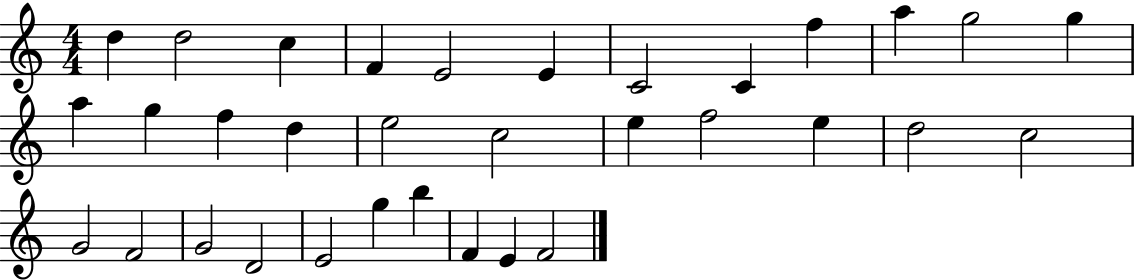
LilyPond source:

{
  \clef treble
  \numericTimeSignature
  \time 4/4
  \key c \major
  d''4 d''2 c''4 | f'4 e'2 e'4 | c'2 c'4 f''4 | a''4 g''2 g''4 | \break a''4 g''4 f''4 d''4 | e''2 c''2 | e''4 f''2 e''4 | d''2 c''2 | \break g'2 f'2 | g'2 d'2 | e'2 g''4 b''4 | f'4 e'4 f'2 | \break \bar "|."
}